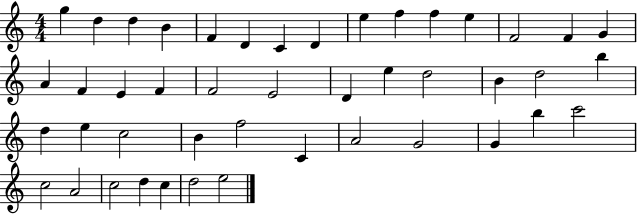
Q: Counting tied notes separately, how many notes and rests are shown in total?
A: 45